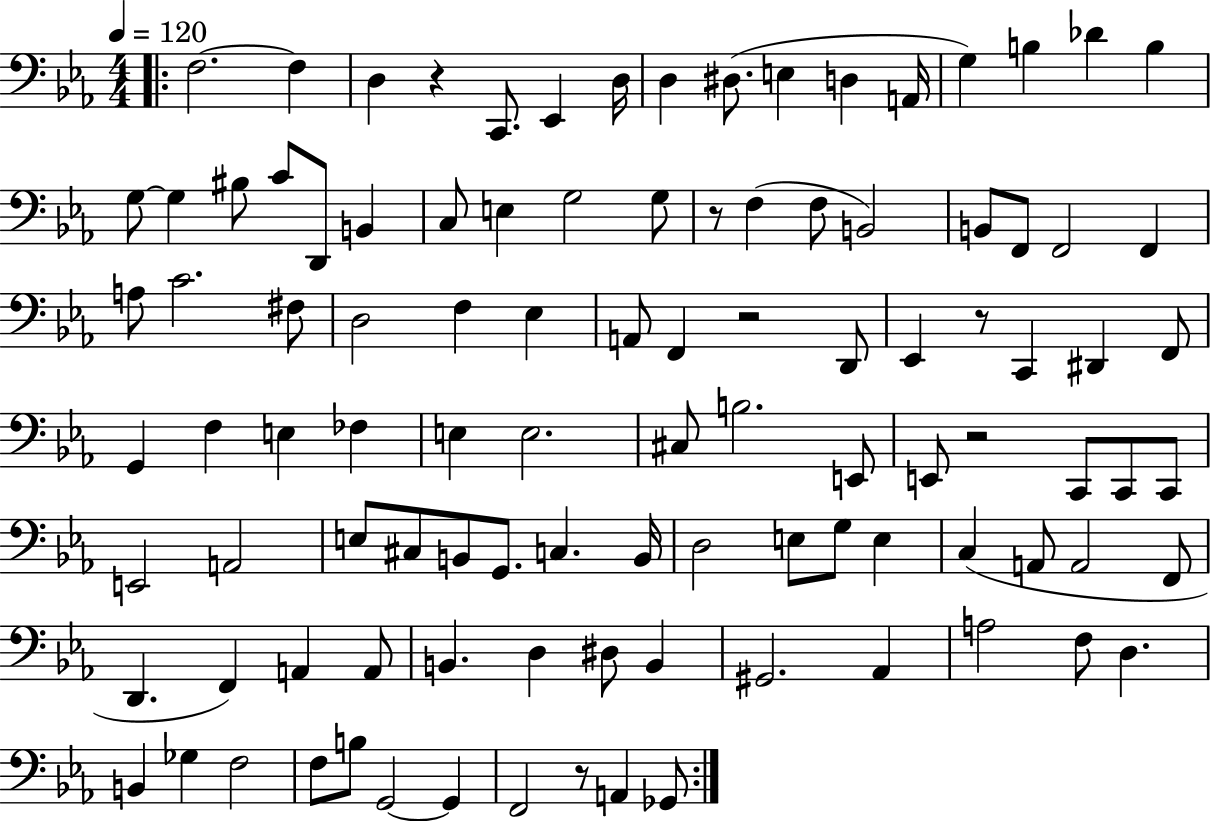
X:1
T:
M:4/4
L:1/8
Q:1/4=120
K:Eb clef=bass
|: F,6- F,2 | D,2 z2 C,,3/2 E,,2 D,/2 | D,2 (^D,3/2 =E,2 =D,2 =A,,/2 | G,2) =B,2 _D2 =B,2 |
G,- G,2 ^B, C D,, =B,,2 | C, =E,2 G,4 G, | z (F,2 F, =B,,4) | =B,, F,, F,,4 F,,2 |
=A, C6 ^F, | D,4 F,2 E,2 | =A,, F,,2 z4 D,, | E,,2 z C,,2 ^D,,2 F,, |
G,,2 F,2 =E,2 _F,2 | =E,2 =E,6 | ^C, =B,6 =E,, | =E,, z4 C,, C,, C,, |
=E,,4 =A,,4 | =E, ^C, =B,, G,,3/2 =C,3 =B,,/2 | D,4 =E, G, =E,2 | (C,2 =A,, =A,,4 F,, |
D,,3 F,,2) =A,,2 =A,, | =B,,3 D,2 ^D, =B,,2 | ^G,,6 A,,2 | =A,4 F, D,3 |
=B,,2 _G,2 F,4 | F, =B, G,,4- G,,2 | F,,4 z =A,,2 _G,, :|